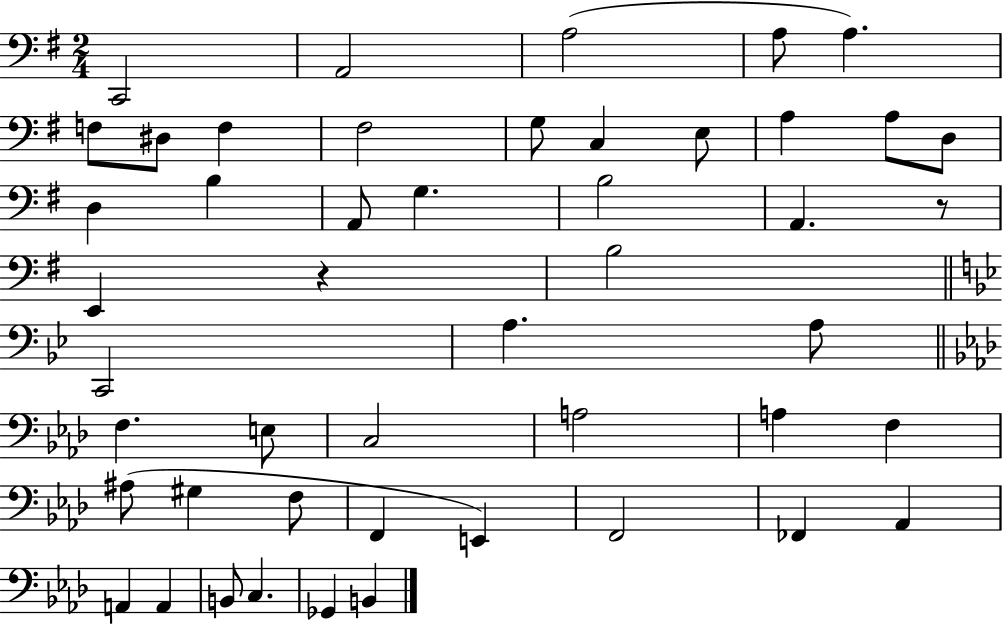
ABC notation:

X:1
T:
M:2/4
L:1/8
K:G clef=bass
C,,4 | A,,4 | (A,4 | A, A,3) |
=F, ^D, =F,2 | F,4 | G, C,2 E, | A,2 A, D, |
D,2 B,2 | A,, G,3 | B,4 | A,,3 z |
E,,2 z2 | B,4 ||
K:Gm clef=bass
C,,4 | A,3 A, ||
K:Ab clef=bass
F,3 =E, | C,4 | =A,4 | =A,2 F,2 |
(^A, ^G,2 F, | F,,2 =E,,2) | F,,4 | _F,,2 A,,2 |
=A,,2 =A,,2 | =B,, C,3 | _G,,2 =B,,2 |]